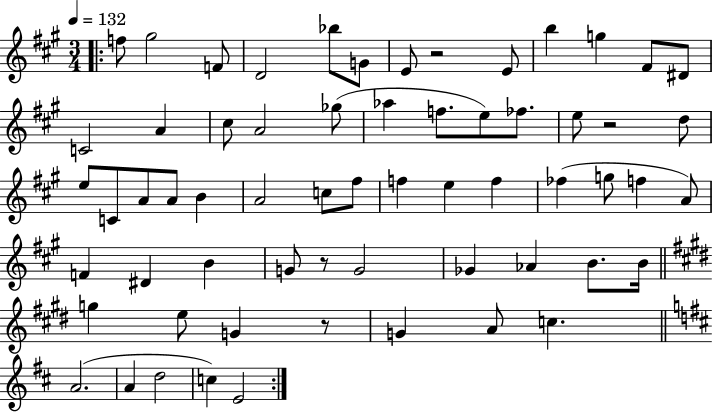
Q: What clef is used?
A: treble